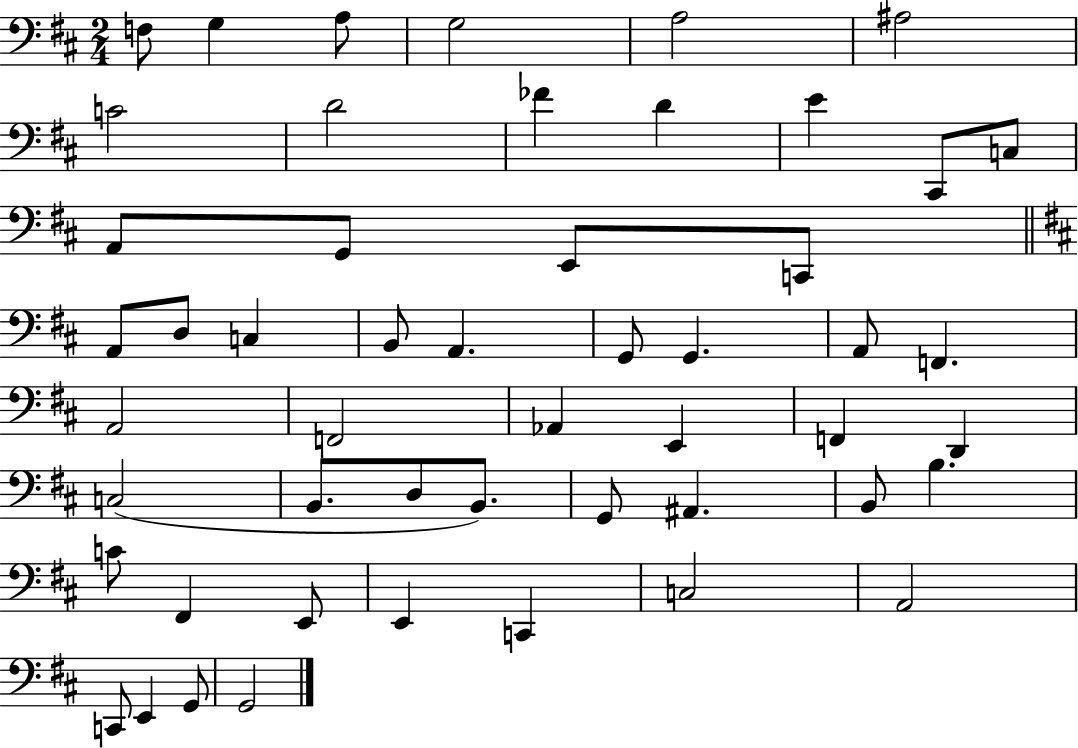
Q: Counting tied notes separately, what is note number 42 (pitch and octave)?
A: F#2